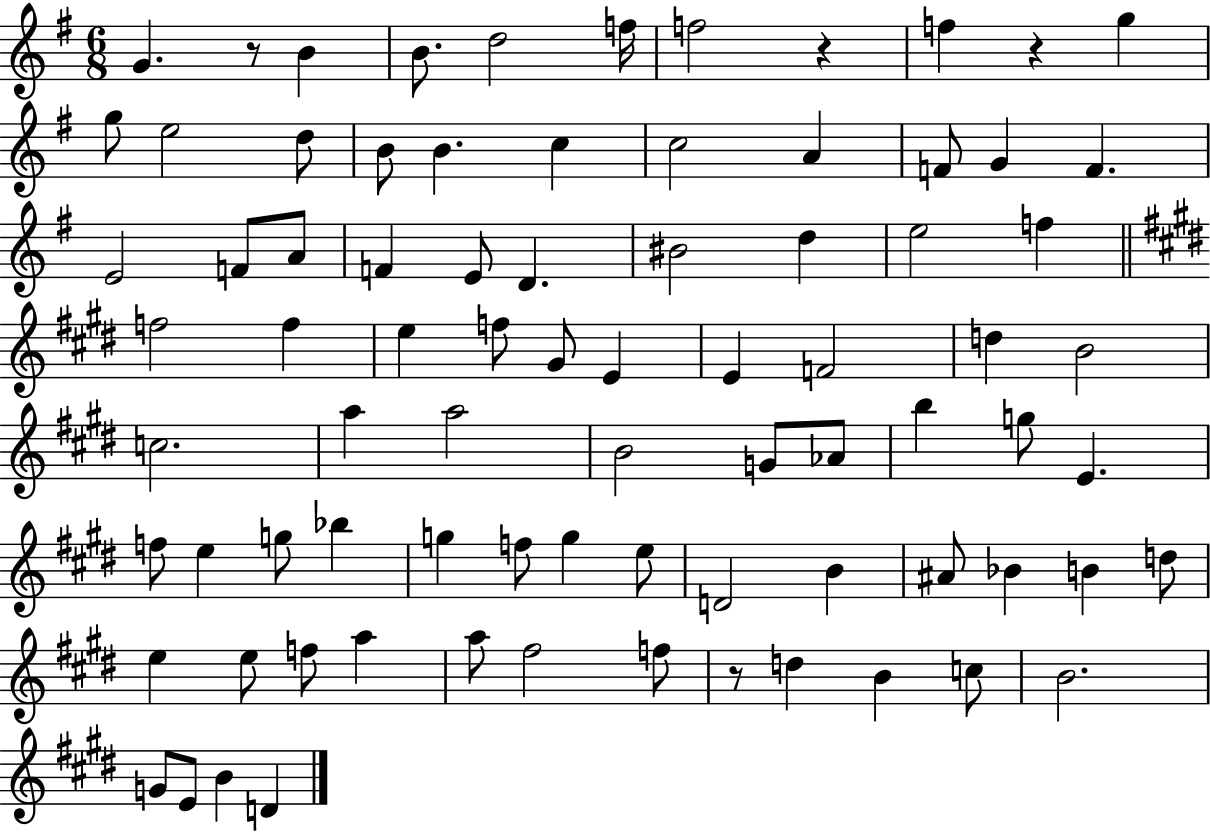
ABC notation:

X:1
T:
M:6/8
L:1/8
K:G
G3 z B2 | B3/2 d4 =f/2 | =f4 z2 | =f2 z2 g2 |
g e4 d | B B3 c2 | c4 A2 | =F G2 =F3 |
E4 =F A | =F2 E D3 | ^B4 d2 | e4 =f2 ||
K:E
=f4 =f2 | e2 =f G E2 | E2 =F4 | =d2 B4 |
=c6 | a2 a4 | B4 =G _A | b2 =g E3 |
=f e2 =g _b2 | =g2 =f =g2 e | =D4 B2 | ^A _B2 =B2 =d |
e2 e =f a2 | a f4 =f | z =d2 B2 =c | B6 |
=G E B2 =D2 |]